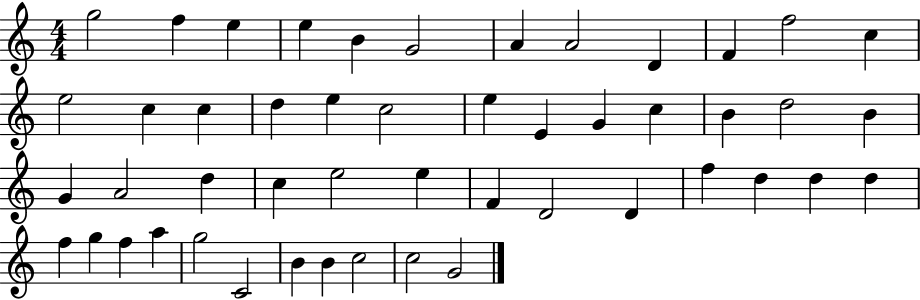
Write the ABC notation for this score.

X:1
T:
M:4/4
L:1/8
K:C
g4 f2 e2 | e2 B2 G4 | A2 A4 D2 | F2 f4 c2 |
e4 c2 c2 | d2 e2 c4 | e2 E2 G2 c2 | B2 d4 B2 |
G2 A4 d2 | c2 e4 e2 | F2 D4 D2 | f2 d2 d2 d2 |
f2 g2 f2 a2 | g4 C4 | B2 B2 c4 | c4 G4 |]